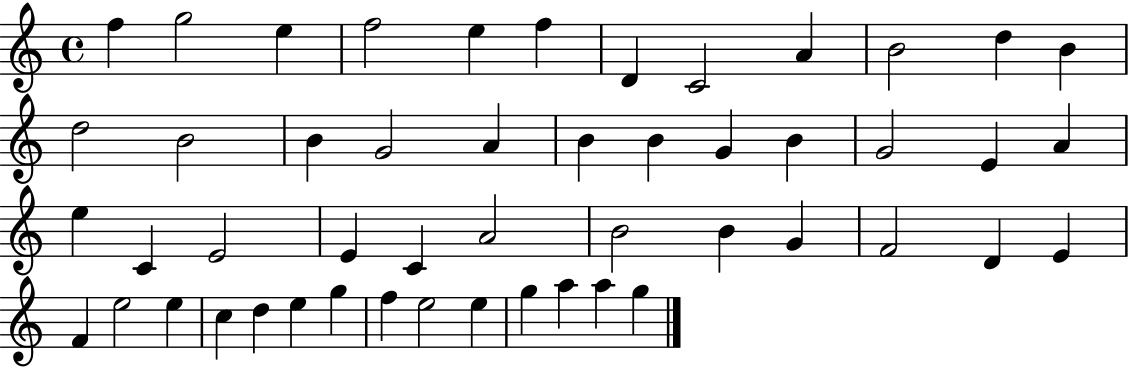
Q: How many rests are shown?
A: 0